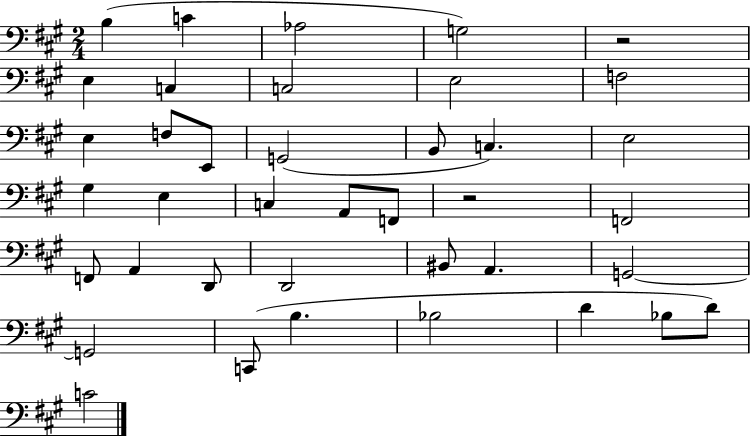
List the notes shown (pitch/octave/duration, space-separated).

B3/q C4/q Ab3/h G3/h R/h E3/q C3/q C3/h E3/h F3/h E3/q F3/e E2/e G2/h B2/e C3/q. E3/h G#3/q E3/q C3/q A2/e F2/e R/h F2/h F2/e A2/q D2/e D2/h B#2/e A2/q. G2/h G2/h C2/e B3/q. Bb3/h D4/q Bb3/e D4/e C4/h